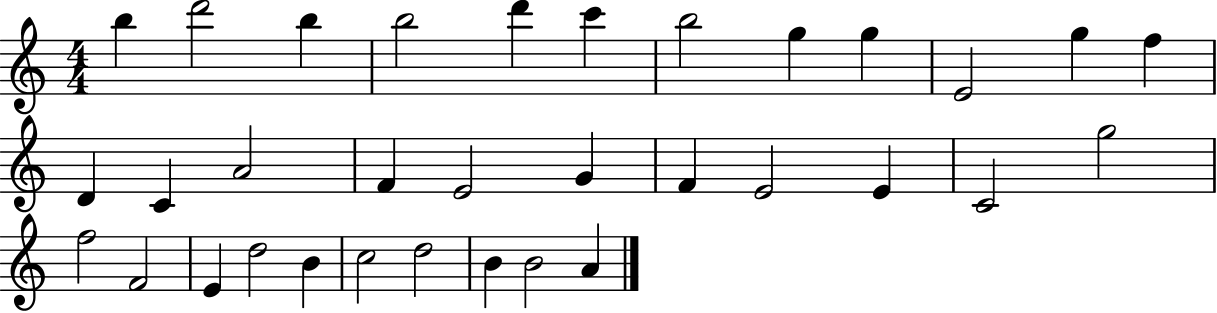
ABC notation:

X:1
T:
M:4/4
L:1/8
K:C
b2 d'4 b2 | b4 d'2 c'2 | b4 g2 g2 | E4 g2 f2 |
D2 C2 A4 | F2 E4 G2 | F2 E4 E2 | C4 g4 |
f4 F4 | E2 d4 B2 | c4 d4 | B2 B4 A2 |]